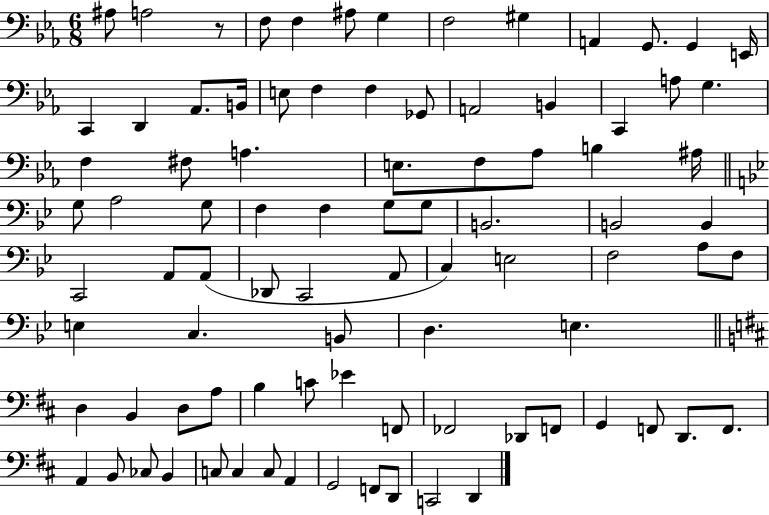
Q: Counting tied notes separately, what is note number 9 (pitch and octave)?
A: A2